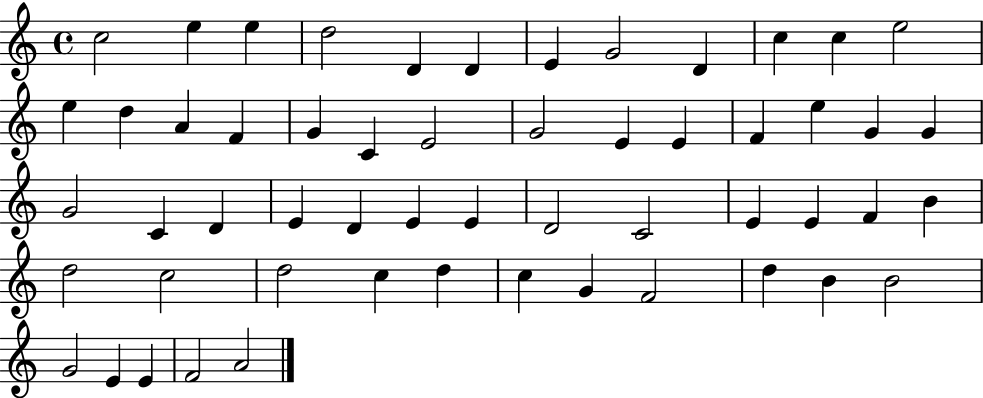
C5/h E5/q E5/q D5/h D4/q D4/q E4/q G4/h D4/q C5/q C5/q E5/h E5/q D5/q A4/q F4/q G4/q C4/q E4/h G4/h E4/q E4/q F4/q E5/q G4/q G4/q G4/h C4/q D4/q E4/q D4/q E4/q E4/q D4/h C4/h E4/q E4/q F4/q B4/q D5/h C5/h D5/h C5/q D5/q C5/q G4/q F4/h D5/q B4/q B4/h G4/h E4/q E4/q F4/h A4/h